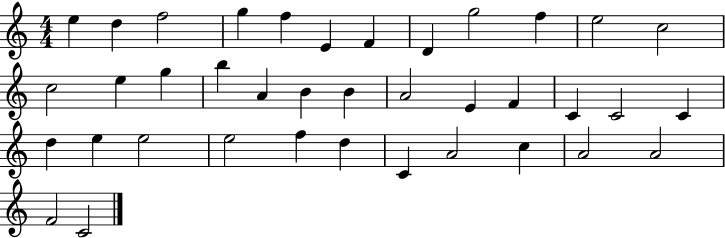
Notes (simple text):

E5/q D5/q F5/h G5/q F5/q E4/q F4/q D4/q G5/h F5/q E5/h C5/h C5/h E5/q G5/q B5/q A4/q B4/q B4/q A4/h E4/q F4/q C4/q C4/h C4/q D5/q E5/q E5/h E5/h F5/q D5/q C4/q A4/h C5/q A4/h A4/h F4/h C4/h